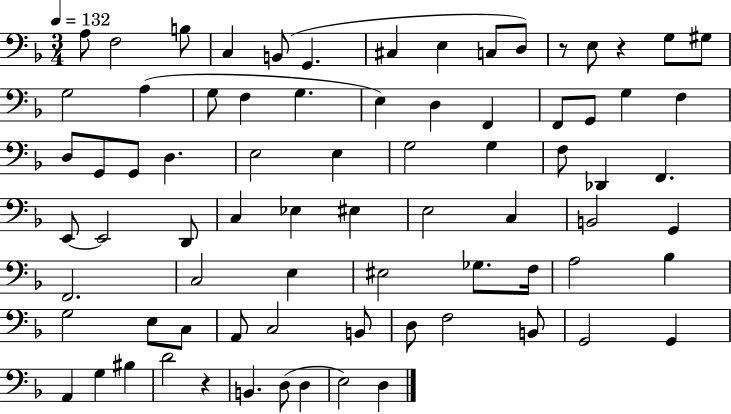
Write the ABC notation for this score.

X:1
T:
M:3/4
L:1/8
Q:1/4=132
K:F clef=bass
A, F,4 =B, | C,2 (=B,, G,,3 | ^C,2 E,2 =C, D,) | z E, z2 G, ^G, |
G,4 (A,2 | G, F,2 G,3 | E,2) D,2 F,,2 | F,, G,, G,2 F,2 |
D, G,, G,, D,3 | E,4 E,2 | G,4 G,2 | F, _D,,2 F,,3 |
E,,- E,,4 D,, | C,2 _E,2 ^E,2 | E,4 C,2 | =B,,4 G,,2 |
F,,6 | C,4 E,2 | ^E,4 _G,3/2 F,/2 | A,4 B,2 |
G,4 E, C, | A,, C,4 =B,, | D, F,4 =B,, | G,,4 G,,2 |
A,,2 G,2 ^B,2 | D4 z2 | =B,,3 (D, D,2 | E,4) D,2 |]